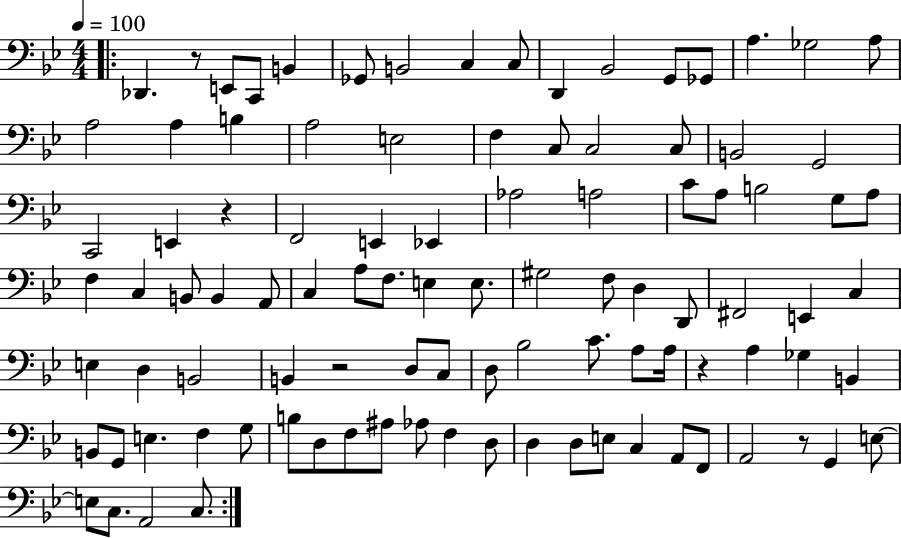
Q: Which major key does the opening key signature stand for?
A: Bb major